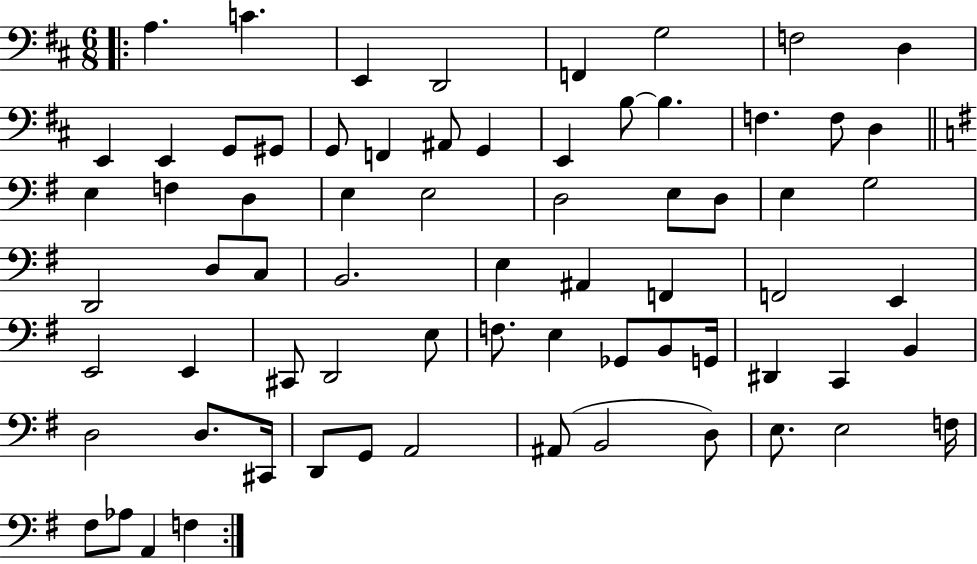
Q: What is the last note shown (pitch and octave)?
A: F3